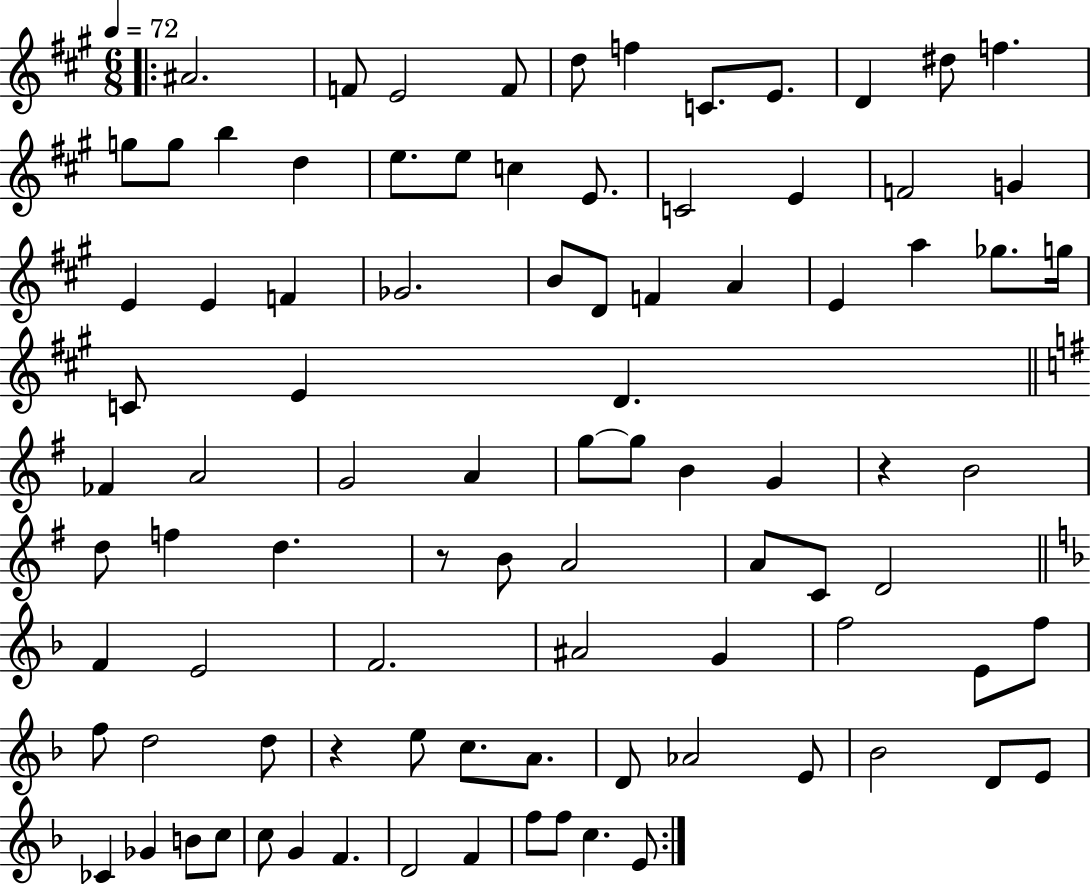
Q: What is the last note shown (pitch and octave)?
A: E4